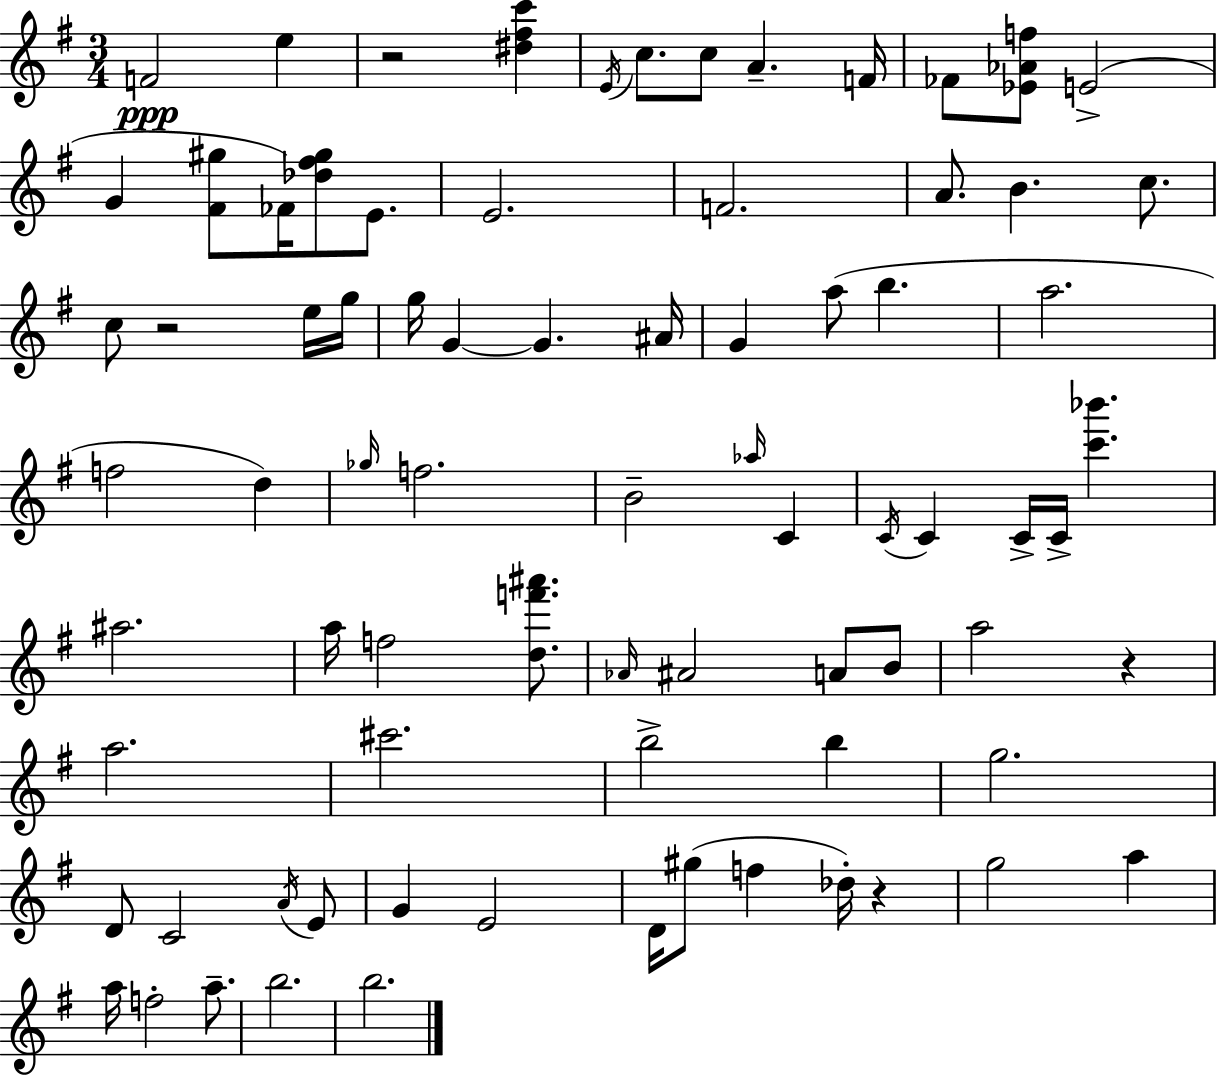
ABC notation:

X:1
T:
M:3/4
L:1/8
K:G
!ppp!=F4 e2 | z4 [^dfc']2 | {/E/2} c3/2 c !tenuto!A3 =F/2 | _F [_E_A=f] (!accent!=E4 |
G2 [F^g] _F/2) [_d^f^g] E3/2 | E6 | =F6 | A3/2 B3 c3/2 |
c z4 e/2 g/2 | g/2 G2- G3 ^A/2 | G2 (a b3 | a6 |
=f4 d2) | {_g/2} =f6 | !tenuto!B4 {_a/2} C2 | {/C/2} C2 !accent!C/2 !accent!C/2 [c'_b']3 |
^a6 | a/2 =f4 [d=f'^a']3/2 | {_A/2} ^A4 =A B | a4 z2 |
a6 | ^c'6 | !accent!b4 b2 | g6 |
D C4 {/A/2} E | G2 E4 | D/2 (^g =f2 ._d/2) z2 | g4 a2 |
a/2 .=f4 !tenuto!a3/2 | b6 | b6 |]